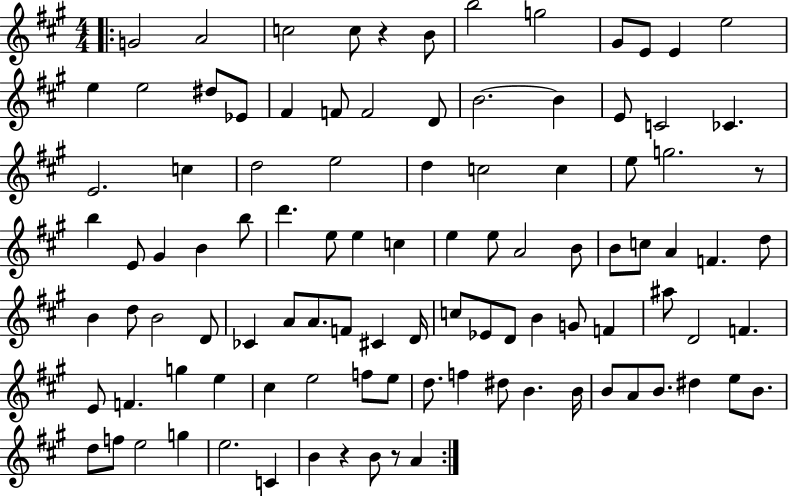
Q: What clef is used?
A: treble